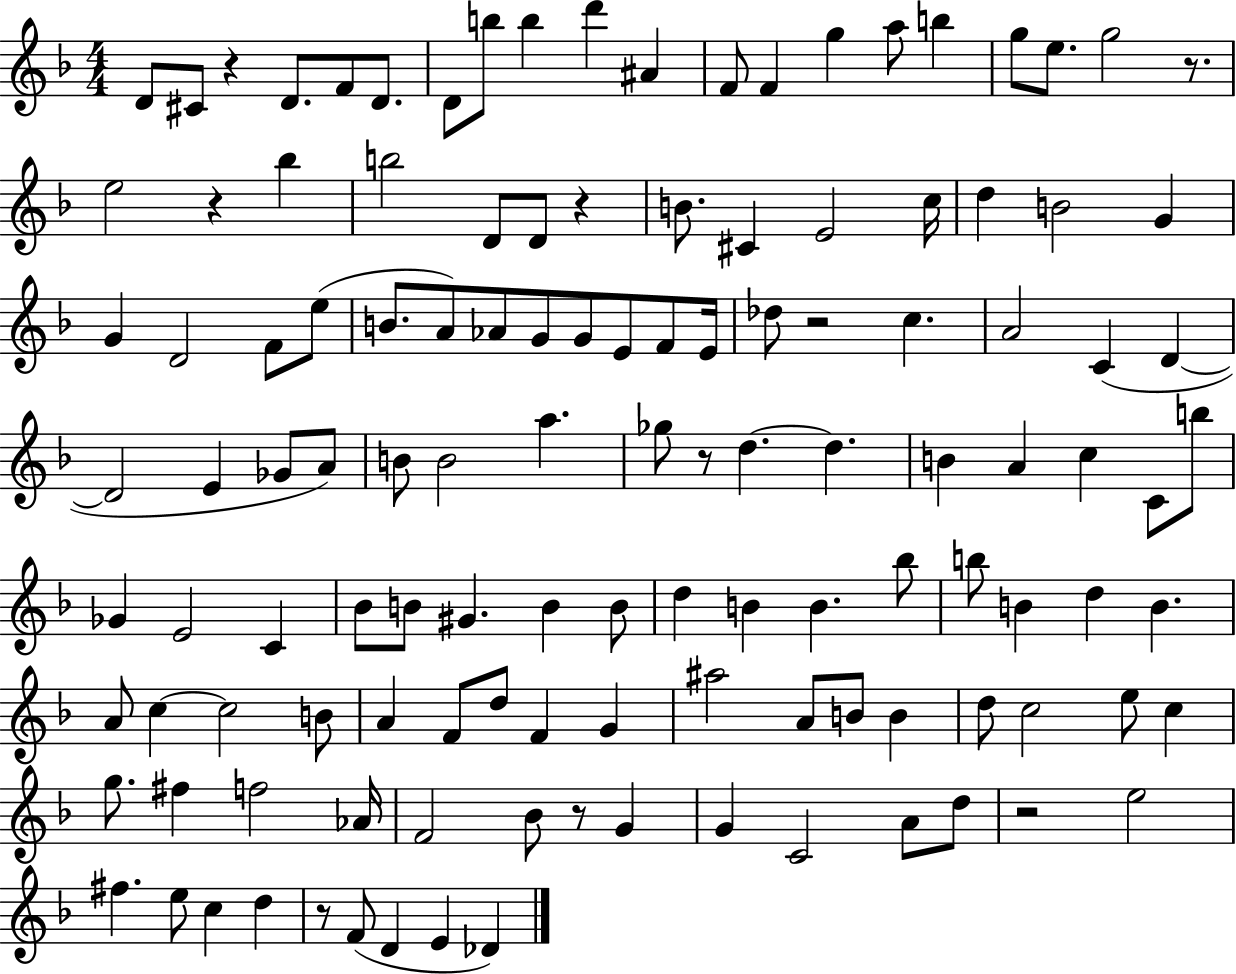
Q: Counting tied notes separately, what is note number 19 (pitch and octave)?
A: E5